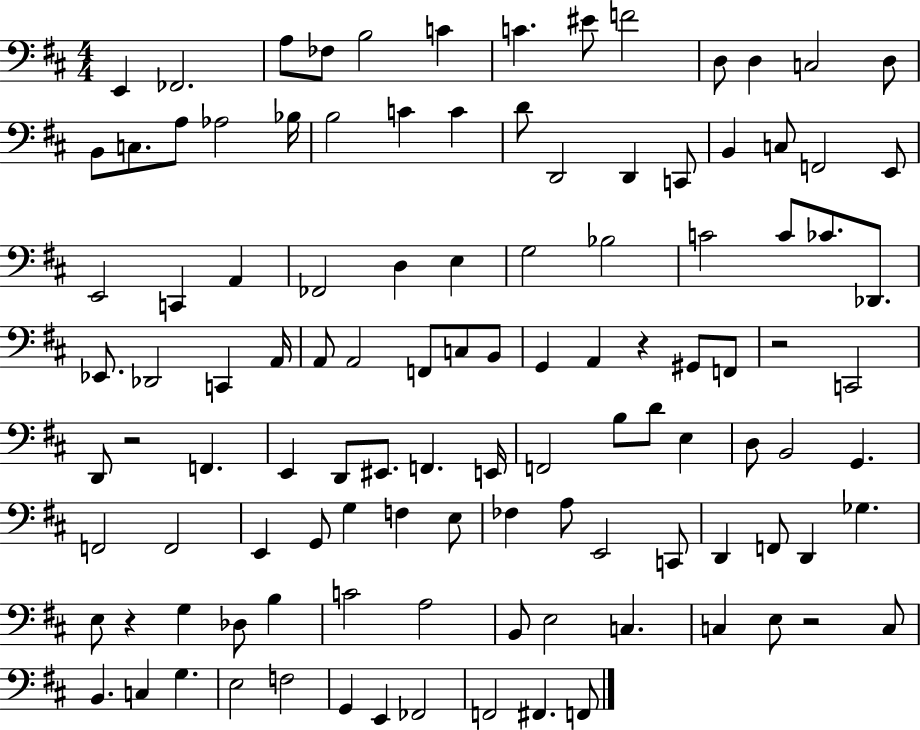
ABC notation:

X:1
T:
M:4/4
L:1/8
K:D clef=bass
E,,2 _F,,6 | A, _F, B,4 =C2 | =C3 ^E =F4 | D, D,2 =C,4 D, |
B,, =C,3/2 A, _A,4 _B,/2 | B,4 =C2 =C2 | D D,,4 D,,2 =C,, | B,,2 =C, =F,,4 E,, |
E,,4 =C,,2 A,,2 | _F,,4 D,2 E,2 | G,4 _B,4 | =C4 =C _C3/2 _D,,3/2 |
_E,,3/2 _D,,4 =C,,2 A,,/2 | A,, A,,4 =F,, =C, B,, | G,,2 A,,2 z2 ^G,, =F,, | z4 =C,,4 |
D,, z4 =F,,3 | E,,2 D,, ^E,,3/2 =F,,3 =E,,/2 | =F,,4 B, D E,2 | D, B,,4 G,,3 |
=F,,4 =F,,4 | E,,2 G,, G,2 =F,2 E, | _F,2 A, E,,4 =C,, | D,,2 =F,, D,,2 _G,3 |
E, z2 G,2 _D, B,2 | =C4 A,4 | B,, E,4 =C,3 | =C,2 E, z4 =C, |
B,,3 =C,2 G,3 | E,4 =F,4 | G,,2 E,,2 _F,,4 | =F,,4 ^F,,3 =F,, |]